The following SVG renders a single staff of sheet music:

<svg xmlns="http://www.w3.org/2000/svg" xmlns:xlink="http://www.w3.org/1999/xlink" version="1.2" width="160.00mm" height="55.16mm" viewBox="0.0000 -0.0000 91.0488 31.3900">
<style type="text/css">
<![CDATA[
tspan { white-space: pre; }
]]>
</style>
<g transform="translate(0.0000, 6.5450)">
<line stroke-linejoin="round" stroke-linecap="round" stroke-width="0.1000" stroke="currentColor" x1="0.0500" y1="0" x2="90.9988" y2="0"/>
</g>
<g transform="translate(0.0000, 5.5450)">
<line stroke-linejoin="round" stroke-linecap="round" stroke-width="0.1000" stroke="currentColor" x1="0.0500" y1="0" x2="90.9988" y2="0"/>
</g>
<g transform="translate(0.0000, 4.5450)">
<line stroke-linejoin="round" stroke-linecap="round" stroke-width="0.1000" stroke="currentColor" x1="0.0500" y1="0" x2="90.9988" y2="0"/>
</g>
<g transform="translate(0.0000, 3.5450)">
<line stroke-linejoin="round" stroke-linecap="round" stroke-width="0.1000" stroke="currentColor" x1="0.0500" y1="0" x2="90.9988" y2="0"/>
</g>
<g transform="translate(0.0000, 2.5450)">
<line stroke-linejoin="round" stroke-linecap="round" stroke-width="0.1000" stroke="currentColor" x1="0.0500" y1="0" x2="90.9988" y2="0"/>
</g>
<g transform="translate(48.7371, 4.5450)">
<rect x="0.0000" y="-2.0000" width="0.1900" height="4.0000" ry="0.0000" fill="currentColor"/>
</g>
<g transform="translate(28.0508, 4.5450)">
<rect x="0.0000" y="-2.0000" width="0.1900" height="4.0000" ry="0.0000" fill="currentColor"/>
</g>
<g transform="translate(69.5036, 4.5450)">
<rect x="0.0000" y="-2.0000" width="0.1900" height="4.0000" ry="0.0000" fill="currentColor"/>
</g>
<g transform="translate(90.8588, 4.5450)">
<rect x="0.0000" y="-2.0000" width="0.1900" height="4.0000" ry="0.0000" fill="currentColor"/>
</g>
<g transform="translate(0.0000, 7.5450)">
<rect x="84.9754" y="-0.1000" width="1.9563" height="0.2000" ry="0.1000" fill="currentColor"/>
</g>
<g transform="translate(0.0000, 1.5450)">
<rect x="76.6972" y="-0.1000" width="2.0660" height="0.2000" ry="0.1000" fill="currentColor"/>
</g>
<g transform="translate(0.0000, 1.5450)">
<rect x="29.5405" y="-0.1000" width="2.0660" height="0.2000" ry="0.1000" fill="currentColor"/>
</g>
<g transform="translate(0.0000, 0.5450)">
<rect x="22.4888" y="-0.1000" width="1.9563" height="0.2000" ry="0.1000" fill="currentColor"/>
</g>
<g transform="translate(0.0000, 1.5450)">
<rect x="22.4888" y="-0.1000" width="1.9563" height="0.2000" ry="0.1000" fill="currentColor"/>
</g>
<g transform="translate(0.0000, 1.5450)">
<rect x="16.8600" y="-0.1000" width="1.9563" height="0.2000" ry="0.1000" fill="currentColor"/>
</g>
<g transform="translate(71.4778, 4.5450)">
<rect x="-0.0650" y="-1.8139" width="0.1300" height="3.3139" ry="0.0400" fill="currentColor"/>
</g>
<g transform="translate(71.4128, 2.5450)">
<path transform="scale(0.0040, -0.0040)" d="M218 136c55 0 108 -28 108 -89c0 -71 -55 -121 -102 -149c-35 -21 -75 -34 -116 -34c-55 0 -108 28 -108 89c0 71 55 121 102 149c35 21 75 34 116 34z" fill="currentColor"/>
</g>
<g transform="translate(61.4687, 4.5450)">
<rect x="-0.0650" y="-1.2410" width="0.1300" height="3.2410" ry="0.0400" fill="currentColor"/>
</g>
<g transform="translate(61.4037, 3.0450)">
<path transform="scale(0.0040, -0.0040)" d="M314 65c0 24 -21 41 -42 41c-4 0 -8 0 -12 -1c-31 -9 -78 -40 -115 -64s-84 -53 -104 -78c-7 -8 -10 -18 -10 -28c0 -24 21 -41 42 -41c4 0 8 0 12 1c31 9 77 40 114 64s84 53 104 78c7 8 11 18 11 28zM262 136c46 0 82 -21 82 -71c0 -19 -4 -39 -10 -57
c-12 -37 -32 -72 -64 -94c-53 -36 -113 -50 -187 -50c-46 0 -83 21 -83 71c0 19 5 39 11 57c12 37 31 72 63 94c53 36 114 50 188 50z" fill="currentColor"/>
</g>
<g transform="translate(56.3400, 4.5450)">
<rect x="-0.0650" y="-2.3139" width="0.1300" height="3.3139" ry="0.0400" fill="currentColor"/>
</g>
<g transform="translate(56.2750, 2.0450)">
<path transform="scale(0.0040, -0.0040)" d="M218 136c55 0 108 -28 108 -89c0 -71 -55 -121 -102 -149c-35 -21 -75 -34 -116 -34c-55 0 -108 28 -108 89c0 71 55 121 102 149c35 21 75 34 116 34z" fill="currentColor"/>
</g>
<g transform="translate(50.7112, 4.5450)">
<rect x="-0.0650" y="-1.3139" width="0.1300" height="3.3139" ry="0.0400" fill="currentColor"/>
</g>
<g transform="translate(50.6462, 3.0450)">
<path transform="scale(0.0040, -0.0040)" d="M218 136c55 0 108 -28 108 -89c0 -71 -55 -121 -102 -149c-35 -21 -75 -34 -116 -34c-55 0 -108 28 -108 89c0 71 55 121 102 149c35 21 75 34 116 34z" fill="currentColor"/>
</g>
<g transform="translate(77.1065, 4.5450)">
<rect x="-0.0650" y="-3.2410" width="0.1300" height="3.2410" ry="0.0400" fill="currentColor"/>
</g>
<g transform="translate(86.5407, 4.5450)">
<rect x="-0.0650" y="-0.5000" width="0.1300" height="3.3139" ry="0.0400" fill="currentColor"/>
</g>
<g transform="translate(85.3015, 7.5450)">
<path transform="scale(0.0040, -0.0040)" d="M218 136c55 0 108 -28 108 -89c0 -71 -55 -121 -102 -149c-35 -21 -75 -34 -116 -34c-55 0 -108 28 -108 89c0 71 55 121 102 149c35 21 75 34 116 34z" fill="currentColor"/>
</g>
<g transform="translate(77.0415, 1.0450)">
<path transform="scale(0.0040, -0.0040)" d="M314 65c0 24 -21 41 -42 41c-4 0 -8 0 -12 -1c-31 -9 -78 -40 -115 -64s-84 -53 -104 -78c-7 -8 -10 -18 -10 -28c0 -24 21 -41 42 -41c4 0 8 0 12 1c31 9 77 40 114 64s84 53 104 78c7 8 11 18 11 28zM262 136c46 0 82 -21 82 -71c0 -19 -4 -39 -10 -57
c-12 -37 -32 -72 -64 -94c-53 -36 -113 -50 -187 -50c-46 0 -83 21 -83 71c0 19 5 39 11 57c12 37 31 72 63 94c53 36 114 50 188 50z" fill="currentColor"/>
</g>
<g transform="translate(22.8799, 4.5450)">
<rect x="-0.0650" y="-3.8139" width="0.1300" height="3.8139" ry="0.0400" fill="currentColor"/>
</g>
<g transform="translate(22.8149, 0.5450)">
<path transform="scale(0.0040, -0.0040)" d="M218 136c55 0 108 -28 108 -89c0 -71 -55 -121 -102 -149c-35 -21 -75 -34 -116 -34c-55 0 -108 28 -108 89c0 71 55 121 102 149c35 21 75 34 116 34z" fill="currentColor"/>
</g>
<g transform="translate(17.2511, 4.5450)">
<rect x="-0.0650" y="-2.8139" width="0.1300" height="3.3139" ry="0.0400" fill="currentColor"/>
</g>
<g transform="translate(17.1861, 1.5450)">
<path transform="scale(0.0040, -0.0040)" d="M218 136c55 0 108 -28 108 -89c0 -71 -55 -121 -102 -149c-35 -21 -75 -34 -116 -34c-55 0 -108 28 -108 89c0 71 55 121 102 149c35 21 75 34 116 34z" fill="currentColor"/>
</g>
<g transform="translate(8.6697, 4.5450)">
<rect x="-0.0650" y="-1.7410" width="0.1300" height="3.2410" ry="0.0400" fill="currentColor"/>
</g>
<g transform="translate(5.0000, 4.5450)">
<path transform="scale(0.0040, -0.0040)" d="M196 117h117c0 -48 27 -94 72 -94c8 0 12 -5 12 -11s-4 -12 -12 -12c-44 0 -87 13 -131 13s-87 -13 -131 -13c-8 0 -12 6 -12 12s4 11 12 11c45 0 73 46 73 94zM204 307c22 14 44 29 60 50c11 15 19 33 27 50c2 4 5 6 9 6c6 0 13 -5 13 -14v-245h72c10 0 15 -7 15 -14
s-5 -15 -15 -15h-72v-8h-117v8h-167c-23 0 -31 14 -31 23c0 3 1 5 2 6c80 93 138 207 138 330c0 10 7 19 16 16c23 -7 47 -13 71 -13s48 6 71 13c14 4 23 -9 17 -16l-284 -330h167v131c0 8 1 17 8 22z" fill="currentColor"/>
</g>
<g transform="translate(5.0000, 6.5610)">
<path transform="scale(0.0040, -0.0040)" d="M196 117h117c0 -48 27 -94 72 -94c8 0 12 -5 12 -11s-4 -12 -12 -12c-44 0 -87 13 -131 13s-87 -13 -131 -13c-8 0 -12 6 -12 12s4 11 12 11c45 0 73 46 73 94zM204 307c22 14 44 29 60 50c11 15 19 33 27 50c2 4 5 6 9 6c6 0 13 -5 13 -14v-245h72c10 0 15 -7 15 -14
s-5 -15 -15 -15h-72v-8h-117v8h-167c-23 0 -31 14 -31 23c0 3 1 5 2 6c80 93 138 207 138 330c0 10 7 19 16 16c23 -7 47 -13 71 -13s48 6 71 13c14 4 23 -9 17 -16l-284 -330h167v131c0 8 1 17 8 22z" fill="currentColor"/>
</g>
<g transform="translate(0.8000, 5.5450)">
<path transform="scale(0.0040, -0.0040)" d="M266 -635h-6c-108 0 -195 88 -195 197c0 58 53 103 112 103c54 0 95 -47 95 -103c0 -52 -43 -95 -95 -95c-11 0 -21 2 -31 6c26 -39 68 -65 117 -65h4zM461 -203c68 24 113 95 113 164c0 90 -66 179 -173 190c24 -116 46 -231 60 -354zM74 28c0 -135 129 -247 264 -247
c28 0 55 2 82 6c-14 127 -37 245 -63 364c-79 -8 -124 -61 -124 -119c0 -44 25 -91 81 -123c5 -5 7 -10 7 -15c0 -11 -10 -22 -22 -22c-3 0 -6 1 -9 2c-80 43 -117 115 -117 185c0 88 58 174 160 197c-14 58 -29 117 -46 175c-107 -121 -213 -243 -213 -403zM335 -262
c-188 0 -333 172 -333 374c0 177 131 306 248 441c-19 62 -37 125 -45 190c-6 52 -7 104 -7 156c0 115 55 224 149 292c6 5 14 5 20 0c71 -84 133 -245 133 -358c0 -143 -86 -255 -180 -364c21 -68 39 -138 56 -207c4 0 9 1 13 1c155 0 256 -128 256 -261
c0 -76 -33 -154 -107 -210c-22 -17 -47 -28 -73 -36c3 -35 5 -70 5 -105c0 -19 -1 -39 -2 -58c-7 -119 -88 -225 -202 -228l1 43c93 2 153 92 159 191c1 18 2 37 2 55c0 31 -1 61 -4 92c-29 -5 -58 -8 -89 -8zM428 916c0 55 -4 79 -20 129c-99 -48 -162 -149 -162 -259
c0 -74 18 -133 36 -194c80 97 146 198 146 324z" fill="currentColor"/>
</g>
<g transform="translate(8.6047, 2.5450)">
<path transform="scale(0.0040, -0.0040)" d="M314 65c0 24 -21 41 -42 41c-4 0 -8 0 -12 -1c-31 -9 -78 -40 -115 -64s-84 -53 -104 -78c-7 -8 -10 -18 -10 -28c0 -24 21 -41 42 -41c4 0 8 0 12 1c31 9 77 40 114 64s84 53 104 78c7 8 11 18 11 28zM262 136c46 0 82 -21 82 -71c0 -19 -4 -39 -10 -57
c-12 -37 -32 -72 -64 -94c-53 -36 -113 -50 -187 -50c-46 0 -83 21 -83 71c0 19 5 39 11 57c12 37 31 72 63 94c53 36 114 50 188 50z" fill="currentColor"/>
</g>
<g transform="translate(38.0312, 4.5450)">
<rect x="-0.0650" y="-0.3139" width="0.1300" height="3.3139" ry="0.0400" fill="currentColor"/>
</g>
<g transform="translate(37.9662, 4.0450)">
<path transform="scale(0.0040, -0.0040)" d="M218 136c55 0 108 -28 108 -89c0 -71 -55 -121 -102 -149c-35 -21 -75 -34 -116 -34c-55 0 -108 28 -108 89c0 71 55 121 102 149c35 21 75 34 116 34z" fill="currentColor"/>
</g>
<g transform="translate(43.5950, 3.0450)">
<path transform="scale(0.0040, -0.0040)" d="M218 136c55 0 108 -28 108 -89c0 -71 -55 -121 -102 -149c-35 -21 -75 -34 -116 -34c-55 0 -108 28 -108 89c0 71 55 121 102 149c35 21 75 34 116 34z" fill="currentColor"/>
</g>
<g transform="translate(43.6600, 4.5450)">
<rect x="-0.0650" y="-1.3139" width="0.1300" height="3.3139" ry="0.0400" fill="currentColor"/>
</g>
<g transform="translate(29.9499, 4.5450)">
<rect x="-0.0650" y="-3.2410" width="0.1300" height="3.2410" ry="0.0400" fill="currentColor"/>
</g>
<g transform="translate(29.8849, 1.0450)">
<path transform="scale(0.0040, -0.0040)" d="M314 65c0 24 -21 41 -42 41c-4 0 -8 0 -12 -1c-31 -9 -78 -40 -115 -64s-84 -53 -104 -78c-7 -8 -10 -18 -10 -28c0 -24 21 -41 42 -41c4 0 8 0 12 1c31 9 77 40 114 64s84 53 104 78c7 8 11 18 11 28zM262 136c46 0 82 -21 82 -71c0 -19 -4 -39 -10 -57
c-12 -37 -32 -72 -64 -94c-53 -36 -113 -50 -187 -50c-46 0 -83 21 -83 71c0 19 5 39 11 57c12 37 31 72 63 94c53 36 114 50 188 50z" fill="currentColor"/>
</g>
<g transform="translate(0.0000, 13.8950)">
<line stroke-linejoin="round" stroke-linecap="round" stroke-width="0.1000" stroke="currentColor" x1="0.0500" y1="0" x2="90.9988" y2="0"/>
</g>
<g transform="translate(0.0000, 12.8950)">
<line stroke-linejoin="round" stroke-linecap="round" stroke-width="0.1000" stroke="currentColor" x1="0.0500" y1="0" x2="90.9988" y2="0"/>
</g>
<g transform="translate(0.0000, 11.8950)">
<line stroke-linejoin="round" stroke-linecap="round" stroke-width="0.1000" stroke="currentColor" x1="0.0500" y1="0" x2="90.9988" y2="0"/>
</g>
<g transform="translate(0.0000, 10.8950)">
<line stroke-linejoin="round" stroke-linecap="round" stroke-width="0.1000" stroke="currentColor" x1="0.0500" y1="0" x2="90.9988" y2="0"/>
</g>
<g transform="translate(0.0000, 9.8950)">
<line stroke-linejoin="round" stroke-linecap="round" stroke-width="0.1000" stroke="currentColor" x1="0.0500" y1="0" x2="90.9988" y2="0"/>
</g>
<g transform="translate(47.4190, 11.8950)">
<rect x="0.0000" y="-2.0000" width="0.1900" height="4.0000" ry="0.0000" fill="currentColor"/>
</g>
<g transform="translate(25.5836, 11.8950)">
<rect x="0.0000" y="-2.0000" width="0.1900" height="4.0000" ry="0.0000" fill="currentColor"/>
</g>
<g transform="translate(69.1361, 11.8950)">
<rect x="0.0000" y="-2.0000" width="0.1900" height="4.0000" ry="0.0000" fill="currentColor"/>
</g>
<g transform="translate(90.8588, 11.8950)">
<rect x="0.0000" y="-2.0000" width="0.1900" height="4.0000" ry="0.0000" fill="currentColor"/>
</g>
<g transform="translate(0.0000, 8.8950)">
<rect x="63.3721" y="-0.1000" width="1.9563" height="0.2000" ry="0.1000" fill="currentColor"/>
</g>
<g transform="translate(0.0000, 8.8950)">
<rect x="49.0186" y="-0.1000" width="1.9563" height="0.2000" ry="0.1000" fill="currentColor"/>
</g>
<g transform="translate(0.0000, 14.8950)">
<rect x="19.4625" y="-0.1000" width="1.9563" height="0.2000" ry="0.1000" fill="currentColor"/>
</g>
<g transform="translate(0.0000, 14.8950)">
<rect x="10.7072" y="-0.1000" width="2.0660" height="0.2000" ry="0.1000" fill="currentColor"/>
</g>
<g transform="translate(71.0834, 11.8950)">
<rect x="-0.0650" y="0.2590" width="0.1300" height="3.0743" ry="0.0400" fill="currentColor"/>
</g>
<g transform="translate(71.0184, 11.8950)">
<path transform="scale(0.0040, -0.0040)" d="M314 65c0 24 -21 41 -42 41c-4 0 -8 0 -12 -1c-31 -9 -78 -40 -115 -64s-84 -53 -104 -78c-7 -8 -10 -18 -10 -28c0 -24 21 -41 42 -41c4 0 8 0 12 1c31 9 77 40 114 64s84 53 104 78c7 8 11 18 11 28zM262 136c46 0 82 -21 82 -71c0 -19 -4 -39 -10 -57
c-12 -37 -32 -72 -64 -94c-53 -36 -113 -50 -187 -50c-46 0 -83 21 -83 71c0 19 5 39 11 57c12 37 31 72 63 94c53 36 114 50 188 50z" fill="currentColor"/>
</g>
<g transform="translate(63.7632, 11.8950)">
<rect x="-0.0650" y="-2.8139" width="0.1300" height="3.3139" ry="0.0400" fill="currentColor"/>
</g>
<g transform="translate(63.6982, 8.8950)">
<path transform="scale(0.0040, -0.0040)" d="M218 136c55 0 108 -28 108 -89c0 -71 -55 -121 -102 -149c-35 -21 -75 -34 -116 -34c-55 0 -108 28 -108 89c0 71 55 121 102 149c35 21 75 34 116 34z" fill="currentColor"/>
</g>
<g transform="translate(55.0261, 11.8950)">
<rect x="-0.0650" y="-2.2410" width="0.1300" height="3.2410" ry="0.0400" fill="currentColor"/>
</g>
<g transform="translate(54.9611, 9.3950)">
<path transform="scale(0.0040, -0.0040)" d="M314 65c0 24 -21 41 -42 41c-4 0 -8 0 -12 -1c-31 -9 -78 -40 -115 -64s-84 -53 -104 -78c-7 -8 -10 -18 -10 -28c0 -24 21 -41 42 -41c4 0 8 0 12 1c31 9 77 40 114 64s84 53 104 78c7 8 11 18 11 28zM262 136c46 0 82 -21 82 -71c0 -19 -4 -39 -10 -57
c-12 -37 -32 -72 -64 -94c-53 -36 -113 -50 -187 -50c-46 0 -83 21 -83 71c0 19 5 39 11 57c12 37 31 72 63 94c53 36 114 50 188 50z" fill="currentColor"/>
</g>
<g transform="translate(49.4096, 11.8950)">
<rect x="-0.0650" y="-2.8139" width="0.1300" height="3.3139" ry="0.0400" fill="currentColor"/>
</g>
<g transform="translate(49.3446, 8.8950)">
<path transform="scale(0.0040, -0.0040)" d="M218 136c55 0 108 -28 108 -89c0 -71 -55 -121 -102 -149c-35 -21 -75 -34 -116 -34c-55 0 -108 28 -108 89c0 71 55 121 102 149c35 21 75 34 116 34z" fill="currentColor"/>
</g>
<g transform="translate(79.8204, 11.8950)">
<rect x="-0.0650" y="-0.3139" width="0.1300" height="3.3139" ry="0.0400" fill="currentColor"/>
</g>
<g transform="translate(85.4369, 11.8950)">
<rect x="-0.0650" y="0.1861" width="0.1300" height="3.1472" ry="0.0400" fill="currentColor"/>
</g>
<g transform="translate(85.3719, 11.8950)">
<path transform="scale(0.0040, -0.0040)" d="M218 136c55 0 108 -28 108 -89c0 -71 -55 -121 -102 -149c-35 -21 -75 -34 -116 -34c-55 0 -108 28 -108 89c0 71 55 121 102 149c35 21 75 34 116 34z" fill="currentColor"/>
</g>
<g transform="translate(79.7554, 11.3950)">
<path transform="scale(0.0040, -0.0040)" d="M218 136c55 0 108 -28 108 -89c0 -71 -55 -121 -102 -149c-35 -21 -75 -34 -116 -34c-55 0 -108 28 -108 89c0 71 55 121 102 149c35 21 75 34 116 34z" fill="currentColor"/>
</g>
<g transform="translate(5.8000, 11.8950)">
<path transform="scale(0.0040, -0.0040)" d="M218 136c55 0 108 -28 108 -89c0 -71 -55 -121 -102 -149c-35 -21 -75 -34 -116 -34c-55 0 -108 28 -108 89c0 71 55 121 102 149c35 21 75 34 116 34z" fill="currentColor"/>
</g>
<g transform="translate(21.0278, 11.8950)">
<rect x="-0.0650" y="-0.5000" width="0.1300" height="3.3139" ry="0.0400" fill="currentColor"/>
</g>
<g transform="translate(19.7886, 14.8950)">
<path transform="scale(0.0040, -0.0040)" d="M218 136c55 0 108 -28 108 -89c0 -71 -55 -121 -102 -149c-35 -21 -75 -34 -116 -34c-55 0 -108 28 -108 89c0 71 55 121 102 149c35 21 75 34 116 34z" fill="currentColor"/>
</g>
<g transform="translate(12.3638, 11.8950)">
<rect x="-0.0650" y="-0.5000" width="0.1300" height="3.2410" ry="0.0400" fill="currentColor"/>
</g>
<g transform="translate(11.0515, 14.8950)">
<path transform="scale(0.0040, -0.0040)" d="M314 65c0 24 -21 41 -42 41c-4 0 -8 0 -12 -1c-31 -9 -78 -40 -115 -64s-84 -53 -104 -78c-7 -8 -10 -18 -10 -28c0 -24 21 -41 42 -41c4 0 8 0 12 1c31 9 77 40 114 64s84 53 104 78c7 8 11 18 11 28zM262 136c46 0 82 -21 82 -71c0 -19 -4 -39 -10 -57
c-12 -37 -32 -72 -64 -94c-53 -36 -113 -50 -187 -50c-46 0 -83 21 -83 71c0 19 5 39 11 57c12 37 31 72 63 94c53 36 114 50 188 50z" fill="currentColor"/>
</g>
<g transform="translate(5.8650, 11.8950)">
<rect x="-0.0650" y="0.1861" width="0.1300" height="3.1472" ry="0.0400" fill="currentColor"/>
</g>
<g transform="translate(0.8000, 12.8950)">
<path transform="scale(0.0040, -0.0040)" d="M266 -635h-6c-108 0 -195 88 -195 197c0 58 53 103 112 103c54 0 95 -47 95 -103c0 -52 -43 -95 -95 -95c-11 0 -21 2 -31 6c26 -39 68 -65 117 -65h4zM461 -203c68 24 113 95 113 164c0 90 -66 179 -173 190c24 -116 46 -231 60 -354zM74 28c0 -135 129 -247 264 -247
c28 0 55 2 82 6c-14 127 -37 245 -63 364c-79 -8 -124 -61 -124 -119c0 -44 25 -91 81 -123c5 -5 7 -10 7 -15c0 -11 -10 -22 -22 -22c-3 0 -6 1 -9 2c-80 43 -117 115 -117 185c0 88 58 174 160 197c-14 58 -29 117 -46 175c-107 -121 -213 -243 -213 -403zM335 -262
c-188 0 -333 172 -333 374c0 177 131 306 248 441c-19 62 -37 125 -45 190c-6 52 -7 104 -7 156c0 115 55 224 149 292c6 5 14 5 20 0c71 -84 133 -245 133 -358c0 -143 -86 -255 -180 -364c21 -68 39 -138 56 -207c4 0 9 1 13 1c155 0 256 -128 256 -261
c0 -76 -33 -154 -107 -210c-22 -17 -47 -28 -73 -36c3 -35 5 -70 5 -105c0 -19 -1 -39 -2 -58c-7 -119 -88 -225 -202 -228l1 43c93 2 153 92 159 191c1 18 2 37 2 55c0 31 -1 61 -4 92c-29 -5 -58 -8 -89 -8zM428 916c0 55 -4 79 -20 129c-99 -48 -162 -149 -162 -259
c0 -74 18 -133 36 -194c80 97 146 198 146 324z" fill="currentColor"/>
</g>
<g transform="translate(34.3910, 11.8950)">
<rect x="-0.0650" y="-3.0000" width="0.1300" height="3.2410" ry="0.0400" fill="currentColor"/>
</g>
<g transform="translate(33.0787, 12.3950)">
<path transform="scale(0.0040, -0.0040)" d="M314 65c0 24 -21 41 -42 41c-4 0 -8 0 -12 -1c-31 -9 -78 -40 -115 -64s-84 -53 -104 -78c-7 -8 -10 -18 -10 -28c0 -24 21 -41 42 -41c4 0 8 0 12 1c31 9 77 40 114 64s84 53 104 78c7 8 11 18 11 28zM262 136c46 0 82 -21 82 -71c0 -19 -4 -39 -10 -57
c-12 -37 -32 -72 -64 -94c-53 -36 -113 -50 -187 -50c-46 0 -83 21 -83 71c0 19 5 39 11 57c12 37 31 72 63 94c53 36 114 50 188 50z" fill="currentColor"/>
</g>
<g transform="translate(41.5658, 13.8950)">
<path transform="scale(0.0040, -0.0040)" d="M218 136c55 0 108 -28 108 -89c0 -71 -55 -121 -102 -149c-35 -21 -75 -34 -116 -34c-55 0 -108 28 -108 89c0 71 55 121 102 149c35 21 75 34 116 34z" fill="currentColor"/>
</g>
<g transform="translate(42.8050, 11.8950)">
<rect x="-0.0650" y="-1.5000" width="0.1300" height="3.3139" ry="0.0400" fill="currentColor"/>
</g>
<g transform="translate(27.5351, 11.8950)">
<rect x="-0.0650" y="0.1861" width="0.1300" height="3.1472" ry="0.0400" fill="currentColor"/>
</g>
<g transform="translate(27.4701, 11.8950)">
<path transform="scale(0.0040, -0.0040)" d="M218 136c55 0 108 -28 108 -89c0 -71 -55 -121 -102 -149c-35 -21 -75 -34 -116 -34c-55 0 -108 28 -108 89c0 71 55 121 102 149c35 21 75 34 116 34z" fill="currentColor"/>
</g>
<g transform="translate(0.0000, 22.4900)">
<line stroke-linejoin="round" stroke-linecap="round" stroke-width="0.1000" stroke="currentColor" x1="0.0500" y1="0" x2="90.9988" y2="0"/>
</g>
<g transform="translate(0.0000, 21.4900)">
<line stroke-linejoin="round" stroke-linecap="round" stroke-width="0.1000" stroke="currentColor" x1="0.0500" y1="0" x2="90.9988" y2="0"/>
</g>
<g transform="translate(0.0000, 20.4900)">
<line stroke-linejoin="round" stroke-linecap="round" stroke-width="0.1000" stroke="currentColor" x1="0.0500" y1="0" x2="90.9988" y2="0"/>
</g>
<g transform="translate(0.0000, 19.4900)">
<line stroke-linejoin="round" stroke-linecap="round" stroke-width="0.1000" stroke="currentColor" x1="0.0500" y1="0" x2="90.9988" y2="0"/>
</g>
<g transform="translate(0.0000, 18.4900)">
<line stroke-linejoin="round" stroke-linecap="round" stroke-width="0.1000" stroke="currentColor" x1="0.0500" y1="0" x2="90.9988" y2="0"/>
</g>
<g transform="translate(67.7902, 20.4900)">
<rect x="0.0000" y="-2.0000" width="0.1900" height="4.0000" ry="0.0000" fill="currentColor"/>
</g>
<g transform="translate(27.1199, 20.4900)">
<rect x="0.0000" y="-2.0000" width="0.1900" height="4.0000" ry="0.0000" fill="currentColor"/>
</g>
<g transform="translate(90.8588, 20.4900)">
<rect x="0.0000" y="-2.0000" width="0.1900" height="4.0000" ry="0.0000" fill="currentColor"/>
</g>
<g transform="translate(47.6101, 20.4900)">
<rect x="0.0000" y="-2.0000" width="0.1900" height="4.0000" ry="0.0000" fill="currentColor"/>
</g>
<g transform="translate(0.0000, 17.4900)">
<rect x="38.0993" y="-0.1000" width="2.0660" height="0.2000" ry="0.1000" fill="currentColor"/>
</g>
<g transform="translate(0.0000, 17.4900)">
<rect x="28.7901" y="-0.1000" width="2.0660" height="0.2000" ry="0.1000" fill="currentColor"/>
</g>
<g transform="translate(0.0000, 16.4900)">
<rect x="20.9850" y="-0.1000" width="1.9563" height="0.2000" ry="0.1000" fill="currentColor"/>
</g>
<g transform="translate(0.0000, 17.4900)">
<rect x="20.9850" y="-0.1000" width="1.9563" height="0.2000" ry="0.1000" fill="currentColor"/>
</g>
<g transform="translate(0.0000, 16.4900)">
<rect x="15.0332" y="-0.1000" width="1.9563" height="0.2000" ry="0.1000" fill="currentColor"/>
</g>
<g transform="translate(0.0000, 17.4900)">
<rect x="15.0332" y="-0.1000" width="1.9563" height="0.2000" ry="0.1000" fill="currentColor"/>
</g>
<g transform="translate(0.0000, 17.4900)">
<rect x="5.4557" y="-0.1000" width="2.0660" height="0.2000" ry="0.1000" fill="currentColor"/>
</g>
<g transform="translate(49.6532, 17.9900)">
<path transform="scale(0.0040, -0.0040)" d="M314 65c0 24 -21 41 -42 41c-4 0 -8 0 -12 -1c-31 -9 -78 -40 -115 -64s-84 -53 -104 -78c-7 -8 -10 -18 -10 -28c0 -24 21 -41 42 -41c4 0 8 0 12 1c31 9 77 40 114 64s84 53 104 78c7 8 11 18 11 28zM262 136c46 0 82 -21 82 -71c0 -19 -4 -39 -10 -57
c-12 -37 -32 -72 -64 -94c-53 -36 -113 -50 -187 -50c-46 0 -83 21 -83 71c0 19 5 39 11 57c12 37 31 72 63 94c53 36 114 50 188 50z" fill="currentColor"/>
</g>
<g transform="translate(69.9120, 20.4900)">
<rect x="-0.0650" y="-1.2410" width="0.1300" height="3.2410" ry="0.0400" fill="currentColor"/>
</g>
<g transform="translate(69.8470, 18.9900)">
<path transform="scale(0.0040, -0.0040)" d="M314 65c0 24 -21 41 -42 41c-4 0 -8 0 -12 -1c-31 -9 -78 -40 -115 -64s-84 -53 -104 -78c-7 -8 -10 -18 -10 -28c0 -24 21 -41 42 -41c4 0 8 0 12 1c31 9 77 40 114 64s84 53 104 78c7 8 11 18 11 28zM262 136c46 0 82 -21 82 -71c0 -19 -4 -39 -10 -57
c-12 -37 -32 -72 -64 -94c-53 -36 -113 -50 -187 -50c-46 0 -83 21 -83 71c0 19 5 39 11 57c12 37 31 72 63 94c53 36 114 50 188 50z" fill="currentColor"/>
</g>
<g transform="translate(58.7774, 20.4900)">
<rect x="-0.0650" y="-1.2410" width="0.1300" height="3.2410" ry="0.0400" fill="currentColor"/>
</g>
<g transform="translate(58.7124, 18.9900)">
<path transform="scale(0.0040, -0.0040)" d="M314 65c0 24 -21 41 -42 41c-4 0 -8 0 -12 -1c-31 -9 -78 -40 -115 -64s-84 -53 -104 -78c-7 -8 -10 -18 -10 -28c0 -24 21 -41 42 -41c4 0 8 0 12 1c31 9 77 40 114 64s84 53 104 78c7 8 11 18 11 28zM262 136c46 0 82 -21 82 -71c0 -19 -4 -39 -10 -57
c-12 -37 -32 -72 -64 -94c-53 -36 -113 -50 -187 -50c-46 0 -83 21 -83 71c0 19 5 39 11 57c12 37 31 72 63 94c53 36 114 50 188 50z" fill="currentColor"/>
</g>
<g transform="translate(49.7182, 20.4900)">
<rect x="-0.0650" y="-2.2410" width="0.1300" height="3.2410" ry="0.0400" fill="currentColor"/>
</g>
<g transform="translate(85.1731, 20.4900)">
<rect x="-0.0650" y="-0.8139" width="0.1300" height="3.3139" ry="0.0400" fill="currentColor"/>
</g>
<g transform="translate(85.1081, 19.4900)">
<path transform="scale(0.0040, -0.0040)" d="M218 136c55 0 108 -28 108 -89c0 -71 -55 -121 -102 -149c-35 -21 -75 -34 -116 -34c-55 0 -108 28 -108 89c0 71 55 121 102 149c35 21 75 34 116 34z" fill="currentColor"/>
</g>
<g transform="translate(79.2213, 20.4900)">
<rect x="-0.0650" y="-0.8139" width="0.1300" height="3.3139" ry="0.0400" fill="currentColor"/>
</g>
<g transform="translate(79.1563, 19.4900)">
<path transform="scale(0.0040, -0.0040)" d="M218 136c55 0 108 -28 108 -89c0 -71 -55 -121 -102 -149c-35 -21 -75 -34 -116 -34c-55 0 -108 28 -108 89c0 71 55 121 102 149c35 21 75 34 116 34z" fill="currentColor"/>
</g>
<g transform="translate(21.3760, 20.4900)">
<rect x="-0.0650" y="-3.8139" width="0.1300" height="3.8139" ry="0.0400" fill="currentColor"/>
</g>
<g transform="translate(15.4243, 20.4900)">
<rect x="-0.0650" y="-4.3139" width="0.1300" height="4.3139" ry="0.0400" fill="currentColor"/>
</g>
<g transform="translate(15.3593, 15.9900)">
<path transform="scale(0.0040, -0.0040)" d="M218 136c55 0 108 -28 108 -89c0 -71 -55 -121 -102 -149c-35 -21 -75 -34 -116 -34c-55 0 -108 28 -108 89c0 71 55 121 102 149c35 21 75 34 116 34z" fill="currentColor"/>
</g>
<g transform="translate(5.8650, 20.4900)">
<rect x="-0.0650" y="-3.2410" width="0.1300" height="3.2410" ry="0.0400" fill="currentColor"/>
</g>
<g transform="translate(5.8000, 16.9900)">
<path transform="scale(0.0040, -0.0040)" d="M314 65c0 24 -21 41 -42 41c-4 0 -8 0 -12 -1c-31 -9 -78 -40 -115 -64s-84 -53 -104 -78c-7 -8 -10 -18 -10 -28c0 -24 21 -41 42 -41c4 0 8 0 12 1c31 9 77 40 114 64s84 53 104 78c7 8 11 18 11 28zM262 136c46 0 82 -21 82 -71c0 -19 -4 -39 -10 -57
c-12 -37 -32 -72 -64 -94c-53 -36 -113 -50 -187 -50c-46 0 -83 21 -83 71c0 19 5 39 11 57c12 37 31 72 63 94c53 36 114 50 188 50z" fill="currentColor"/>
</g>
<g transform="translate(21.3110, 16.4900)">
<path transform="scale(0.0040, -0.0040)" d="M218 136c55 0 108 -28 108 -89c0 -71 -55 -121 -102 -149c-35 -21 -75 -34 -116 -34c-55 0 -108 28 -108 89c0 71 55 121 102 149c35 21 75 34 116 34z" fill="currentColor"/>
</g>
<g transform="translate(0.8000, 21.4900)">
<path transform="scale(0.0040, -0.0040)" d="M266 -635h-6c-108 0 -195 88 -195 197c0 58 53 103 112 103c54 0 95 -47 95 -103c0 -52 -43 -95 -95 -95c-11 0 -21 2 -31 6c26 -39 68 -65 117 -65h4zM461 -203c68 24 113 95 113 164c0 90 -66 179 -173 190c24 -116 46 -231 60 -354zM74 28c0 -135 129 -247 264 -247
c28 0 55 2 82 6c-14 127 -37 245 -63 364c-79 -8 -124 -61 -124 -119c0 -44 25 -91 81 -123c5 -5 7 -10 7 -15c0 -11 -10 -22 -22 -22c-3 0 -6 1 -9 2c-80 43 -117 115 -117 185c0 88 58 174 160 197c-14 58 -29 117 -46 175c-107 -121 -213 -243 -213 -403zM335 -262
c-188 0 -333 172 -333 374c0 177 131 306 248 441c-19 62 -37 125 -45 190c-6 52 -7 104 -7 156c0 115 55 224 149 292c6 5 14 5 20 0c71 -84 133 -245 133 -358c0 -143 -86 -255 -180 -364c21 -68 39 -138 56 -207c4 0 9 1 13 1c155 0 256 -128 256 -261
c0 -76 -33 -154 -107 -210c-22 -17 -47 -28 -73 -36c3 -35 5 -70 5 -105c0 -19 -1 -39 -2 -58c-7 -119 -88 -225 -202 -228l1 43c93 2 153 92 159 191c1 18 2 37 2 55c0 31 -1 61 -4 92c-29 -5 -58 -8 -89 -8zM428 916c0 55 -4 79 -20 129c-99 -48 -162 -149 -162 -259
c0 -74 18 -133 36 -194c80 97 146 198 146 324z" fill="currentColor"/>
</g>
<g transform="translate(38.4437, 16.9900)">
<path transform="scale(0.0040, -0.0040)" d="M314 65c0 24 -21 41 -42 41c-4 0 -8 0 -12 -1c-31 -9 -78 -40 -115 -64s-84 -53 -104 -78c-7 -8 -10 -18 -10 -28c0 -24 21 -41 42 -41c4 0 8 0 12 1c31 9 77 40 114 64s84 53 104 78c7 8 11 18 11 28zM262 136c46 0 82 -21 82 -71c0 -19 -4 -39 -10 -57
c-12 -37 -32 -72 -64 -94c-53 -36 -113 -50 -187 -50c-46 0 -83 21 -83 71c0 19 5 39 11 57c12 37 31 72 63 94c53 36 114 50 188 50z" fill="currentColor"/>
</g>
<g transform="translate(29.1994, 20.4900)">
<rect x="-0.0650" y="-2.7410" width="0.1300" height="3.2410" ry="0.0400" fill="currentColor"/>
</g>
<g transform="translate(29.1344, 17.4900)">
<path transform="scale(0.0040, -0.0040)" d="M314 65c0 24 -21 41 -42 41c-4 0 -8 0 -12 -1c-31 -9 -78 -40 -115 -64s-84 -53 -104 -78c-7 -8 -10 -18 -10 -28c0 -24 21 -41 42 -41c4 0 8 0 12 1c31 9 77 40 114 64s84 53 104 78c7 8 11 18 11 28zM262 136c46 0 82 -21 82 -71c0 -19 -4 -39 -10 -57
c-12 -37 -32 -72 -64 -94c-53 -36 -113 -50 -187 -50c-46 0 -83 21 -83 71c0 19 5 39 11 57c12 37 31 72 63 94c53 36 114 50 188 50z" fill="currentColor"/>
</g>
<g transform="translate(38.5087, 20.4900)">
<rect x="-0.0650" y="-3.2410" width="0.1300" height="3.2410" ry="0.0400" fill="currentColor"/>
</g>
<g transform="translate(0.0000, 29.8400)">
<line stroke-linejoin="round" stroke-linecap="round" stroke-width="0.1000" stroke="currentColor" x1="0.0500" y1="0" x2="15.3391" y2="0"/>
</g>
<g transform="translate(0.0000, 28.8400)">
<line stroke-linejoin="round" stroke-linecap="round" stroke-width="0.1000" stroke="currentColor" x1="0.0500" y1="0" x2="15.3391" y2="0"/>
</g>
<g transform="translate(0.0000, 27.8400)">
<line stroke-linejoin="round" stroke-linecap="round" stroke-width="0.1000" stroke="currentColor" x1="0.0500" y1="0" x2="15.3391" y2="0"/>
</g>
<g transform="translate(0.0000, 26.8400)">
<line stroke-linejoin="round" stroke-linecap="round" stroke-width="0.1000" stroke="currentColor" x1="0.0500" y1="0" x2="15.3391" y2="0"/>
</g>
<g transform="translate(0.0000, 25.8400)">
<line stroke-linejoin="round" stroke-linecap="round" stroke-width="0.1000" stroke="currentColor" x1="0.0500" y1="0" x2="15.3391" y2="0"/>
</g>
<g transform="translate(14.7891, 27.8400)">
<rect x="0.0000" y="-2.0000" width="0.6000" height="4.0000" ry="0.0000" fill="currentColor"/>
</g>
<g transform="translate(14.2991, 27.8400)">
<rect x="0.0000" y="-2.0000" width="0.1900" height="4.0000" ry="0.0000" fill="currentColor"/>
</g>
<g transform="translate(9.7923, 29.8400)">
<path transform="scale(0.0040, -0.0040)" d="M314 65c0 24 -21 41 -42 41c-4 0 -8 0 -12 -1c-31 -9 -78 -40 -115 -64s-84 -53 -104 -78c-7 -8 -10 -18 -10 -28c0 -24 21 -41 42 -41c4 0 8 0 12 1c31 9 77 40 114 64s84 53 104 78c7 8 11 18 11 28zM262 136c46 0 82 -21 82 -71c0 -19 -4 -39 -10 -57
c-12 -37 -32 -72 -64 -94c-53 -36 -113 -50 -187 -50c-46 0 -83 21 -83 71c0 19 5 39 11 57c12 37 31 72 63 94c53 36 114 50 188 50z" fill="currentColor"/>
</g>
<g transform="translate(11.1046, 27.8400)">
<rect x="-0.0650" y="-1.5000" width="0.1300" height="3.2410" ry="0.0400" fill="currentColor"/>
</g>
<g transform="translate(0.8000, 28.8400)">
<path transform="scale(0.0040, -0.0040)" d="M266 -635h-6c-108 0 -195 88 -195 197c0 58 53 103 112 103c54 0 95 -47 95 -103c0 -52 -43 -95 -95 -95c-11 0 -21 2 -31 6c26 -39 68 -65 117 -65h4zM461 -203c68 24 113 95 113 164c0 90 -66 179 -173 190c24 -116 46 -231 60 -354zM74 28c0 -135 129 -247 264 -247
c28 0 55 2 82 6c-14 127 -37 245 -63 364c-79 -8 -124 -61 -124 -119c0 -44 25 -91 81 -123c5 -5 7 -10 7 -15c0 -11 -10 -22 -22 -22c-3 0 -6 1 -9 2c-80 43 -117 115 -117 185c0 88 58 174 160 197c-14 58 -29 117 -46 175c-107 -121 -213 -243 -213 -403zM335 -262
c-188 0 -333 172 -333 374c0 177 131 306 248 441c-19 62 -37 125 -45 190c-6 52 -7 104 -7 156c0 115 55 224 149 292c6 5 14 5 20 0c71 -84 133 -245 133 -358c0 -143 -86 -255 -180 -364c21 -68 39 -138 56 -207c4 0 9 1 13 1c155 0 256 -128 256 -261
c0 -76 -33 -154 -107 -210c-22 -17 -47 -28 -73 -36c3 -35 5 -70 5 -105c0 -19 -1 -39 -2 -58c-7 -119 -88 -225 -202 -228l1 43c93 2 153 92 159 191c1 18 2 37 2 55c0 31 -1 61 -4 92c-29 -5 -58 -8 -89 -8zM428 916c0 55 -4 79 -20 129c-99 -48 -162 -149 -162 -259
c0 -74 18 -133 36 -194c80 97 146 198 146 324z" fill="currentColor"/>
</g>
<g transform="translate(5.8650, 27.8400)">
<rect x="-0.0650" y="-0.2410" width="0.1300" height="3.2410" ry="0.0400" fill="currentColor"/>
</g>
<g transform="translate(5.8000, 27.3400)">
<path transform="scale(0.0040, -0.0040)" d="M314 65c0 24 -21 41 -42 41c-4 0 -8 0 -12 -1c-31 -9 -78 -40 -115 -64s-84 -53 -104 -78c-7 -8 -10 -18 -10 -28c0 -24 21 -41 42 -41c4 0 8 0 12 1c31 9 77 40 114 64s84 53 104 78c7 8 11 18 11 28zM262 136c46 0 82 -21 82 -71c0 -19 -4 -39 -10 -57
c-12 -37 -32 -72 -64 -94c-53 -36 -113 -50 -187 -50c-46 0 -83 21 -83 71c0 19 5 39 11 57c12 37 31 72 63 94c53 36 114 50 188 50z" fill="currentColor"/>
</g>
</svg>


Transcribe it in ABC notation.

X:1
T:
M:4/4
L:1/8
K:C
f4 a2 c'2 | b4 c2 e2 | e2 g2 e4 | f2 b4 C2 |
B2 C4 C2 | B2 A4 E2 | a2 g4 a2 | B4 c2 B2 |
b4 d'2 c'2 | a4 b4 | g4 e4 | e4 d2 d2 |
c4 E4 |]